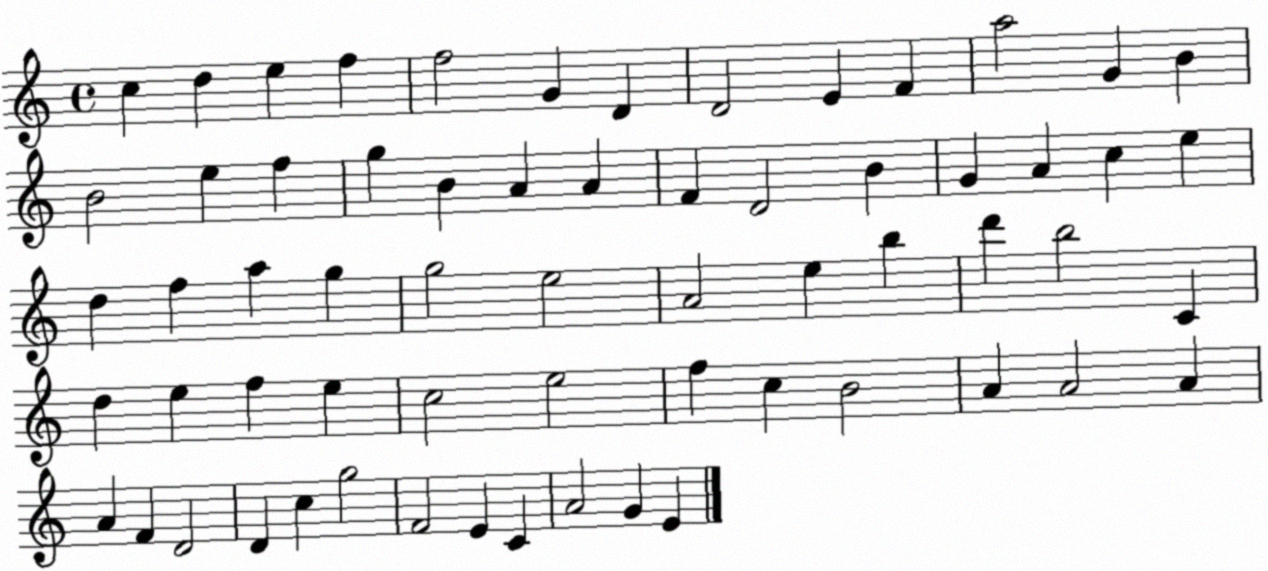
X:1
T:
M:C
L:1/8
K:C
c2 d2 e2 f2 | f4 G2 D2 | D4 E2 F2 | a4 G2 B2 |
B4 e2 f2 | g2 B2 A2 A2 | F2 D4 B2 | G2 A2 c2 e2 |
d2 f2 a2 g2 | g4 e4 | A4 e2 b2 | d'2 b4 C2 |
d2 e2 f2 e2 | c4 e4 | f2 c2 B4 | A2 A4 A2 |
A2 F2 D4 | D2 c2 g4 | F4 E2 C2 | A4 G2 E2 |]